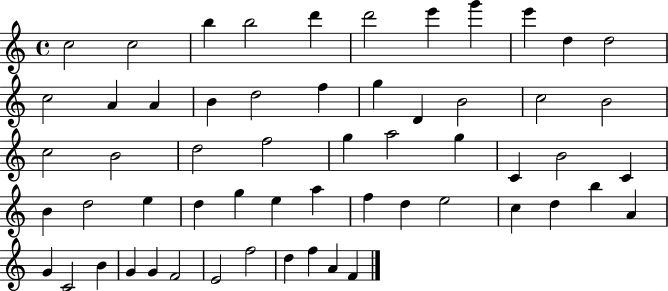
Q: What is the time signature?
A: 4/4